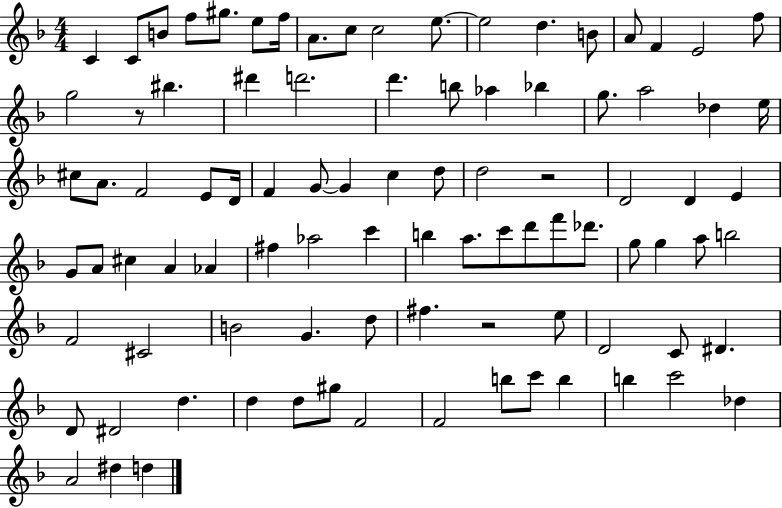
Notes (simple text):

C4/q C4/e B4/e F5/e G#5/e. E5/e F5/s A4/e. C5/e C5/h E5/e. E5/h D5/q. B4/e A4/e F4/q E4/h F5/e G5/h R/e B#5/q. D#6/q D6/h. D6/q. B5/e Ab5/q Bb5/q G5/e. A5/h Db5/q E5/s C#5/e A4/e. F4/h E4/e D4/s F4/q G4/e G4/q C5/q D5/e D5/h R/h D4/h D4/q E4/q G4/e A4/e C#5/q A4/q Ab4/q F#5/q Ab5/h C6/q B5/q A5/e. C6/e D6/e F6/e Db6/e. G5/e G5/q A5/e B5/h F4/h C#4/h B4/h G4/q. D5/e F#5/q. R/h E5/e D4/h C4/e D#4/q. D4/e D#4/h D5/q. D5/q D5/e G#5/e F4/h F4/h B5/e C6/e B5/q B5/q C6/h Db5/q A4/h D#5/q D5/q